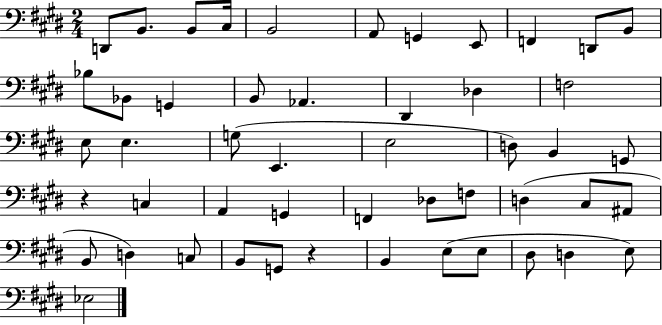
{
  \clef bass
  \numericTimeSignature
  \time 2/4
  \key e \major
  d,8 b,8. b,8 cis16 | b,2 | a,8 g,4 e,8 | f,4 d,8 b,8 | \break bes8 bes,8 g,4 | b,8 aes,4. | dis,4 des4 | f2 | \break e8 e4. | g8( e,4. | e2 | d8) b,4 g,8 | \break r4 c4 | a,4 g,4 | f,4 des8 f8 | d4( cis8 ais,8 | \break b,8 d4) c8 | b,8 g,8 r4 | b,4 e8( e8 | dis8 d4 e8) | \break ees2 | \bar "|."
}